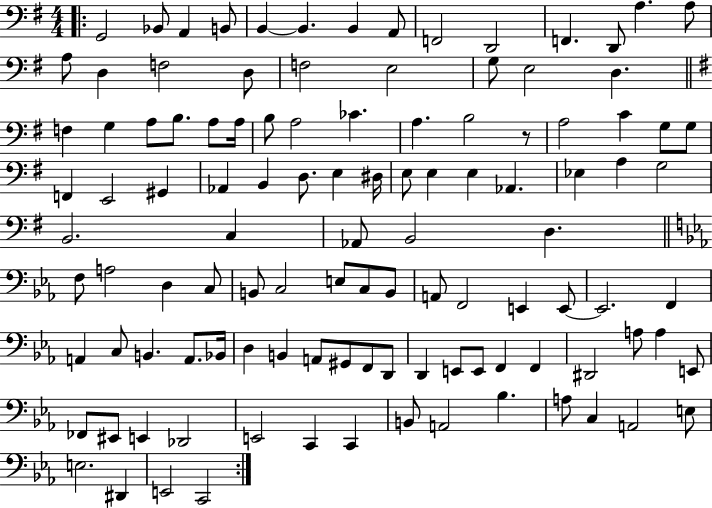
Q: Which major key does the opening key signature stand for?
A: G major